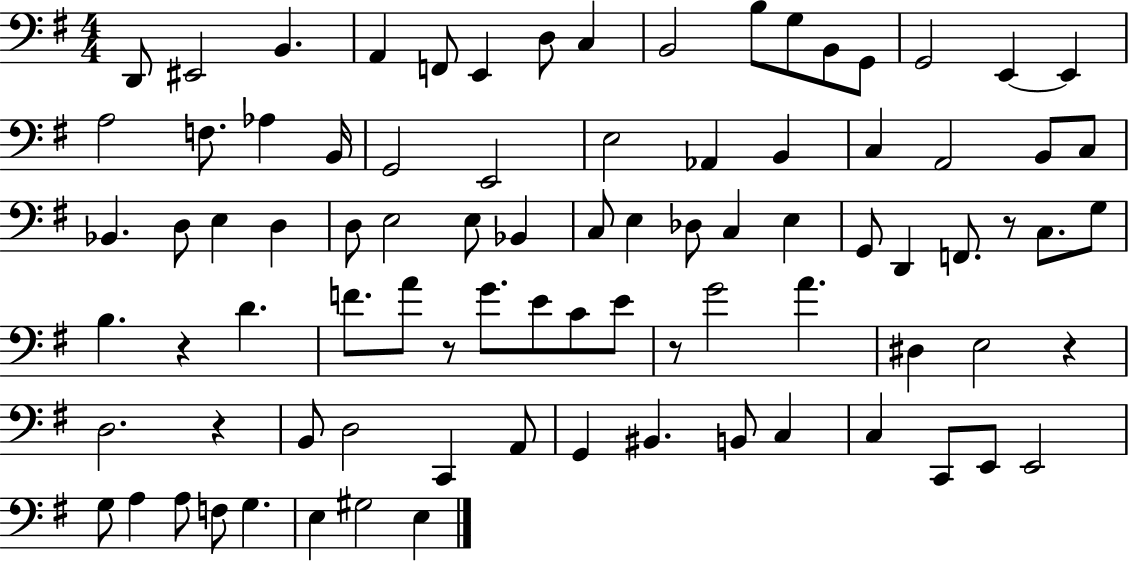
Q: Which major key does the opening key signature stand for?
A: G major